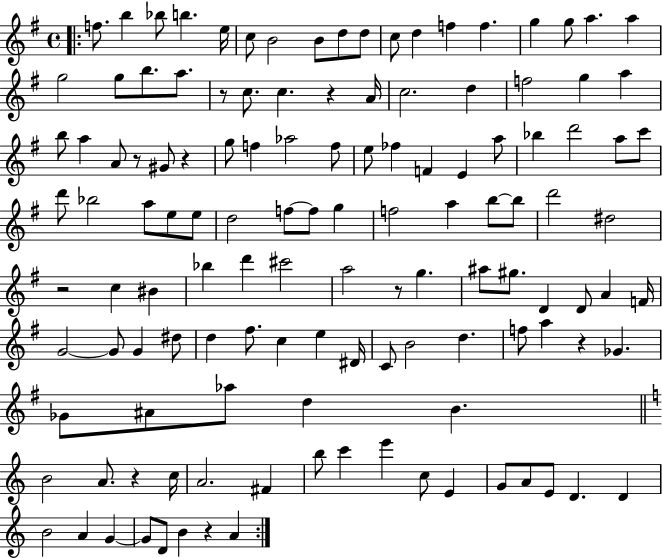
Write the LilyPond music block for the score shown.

{
  \clef treble
  \time 4/4
  \defaultTimeSignature
  \key g \major
  \repeat volta 2 { \bar ".|:" f''8. b''4 bes''8 b''4. e''16 | c''8 b'2 b'8 d''8 d''8 | c''8 d''4 f''4 f''4. | g''4 g''8 a''4. a''4 | \break g''2 g''8 b''8. a''8. | r8 c''8. c''4. r4 a'16 | c''2. d''4 | f''2 g''4 a''4 | \break b''8 a''4 a'8 r8 gis'8 r4 | g''8 f''4 aes''2 f''8 | e''8 fes''4 f'4 e'4 a''8 | bes''4 d'''2 a''8 c'''8 | \break d'''8 bes''2 a''8 e''8 e''8 | d''2 f''8~ f''8 g''4 | f''2 a''4 b''8~ b''8 | d'''2 dis''2 | \break r2 c''4 bis'4 | bes''4 d'''4 cis'''2 | a''2 r8 g''4. | ais''8 gis''8. d'4 d'8 a'4 f'16 | \break g'2~ g'8 g'4 dis''8 | d''4 fis''8. c''4 e''4 dis'16 | c'8 b'2 d''4. | f''8 a''4 r4 ges'4. | \break ges'8 ais'8 aes''8 d''4 b'4. | \bar "||" \break \key a \minor b'2 a'8. r4 c''16 | a'2. fis'4 | b''8 c'''4 e'''4 c''8 e'4 | g'8 a'8 e'8 d'4. d'4 | \break b'2 a'4 g'4~ | g'8 d'8 b'4 r4 a'4 | }
}